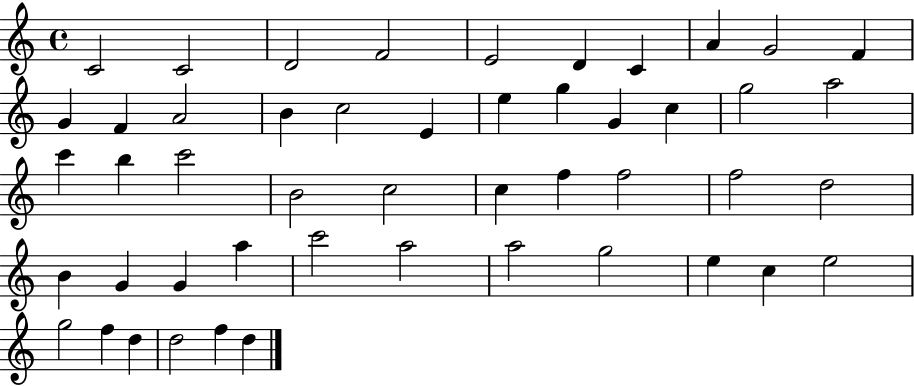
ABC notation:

X:1
T:
M:C
L:1/8
K:C
C4 C4 | D4 F4 | E4 D2 C2 | A2 G4 F2 |
G2 F2 A4 | B2 c4 E2 | e2 g2 G2 c2 | g4 a4 |
c'2 b2 c'4 | B4 c4 | c2 f2 f4 | f4 d4 |
B2 G2 G2 a2 | c'4 a4 | a4 g4 | e2 c2 e4 |
g4 f2 d2 | d4 f2 d2 |]